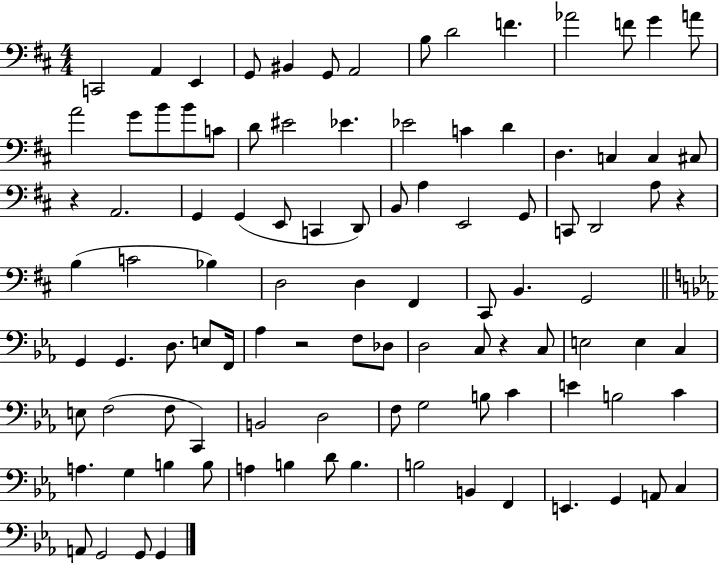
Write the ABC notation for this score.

X:1
T:
M:4/4
L:1/8
K:D clef=bass
=C,,4 A,,2 E,,2 | G,, ^B,,2 G,, A,,4 | B, D4 =F3 | _A4 =F G2 =A |
A4 G B B =C | D ^E4 _E3 | _E4 =C2 D2 | D,3 =C,2 =C,2 ^C, |
z2 A,,6 | G,,2 (G,,2 E,, =C,,2 D,,) | B,, A,2 E,,4 G,, | =C,, D,,4 A, z2 |
(B,2 =C4 _B,2) | D,4 D,2 F,,2 | C,, B,,3 G,,4 ||
K:Eb clef=bass
G,,2 G,,3 D,3/2 =E, F,,/2 | A,2 z4 F, _D, | D,4 C, z2 C, | =E,4 =E,2 C,2 |
=E, (F,4 F, C,,2) | =B,,4 D,4 | F, G,4 =B, C2 | =E2 =B,4 C2 |
=A,3 G,2 =B,2 =B, | =A,2 =B,2 D =B,3 | =B,4 =B,,2 F,,2 | =E,,3 G,,2 =A,, C,2 |
=A,, G,,4 G,, G,,2 |]